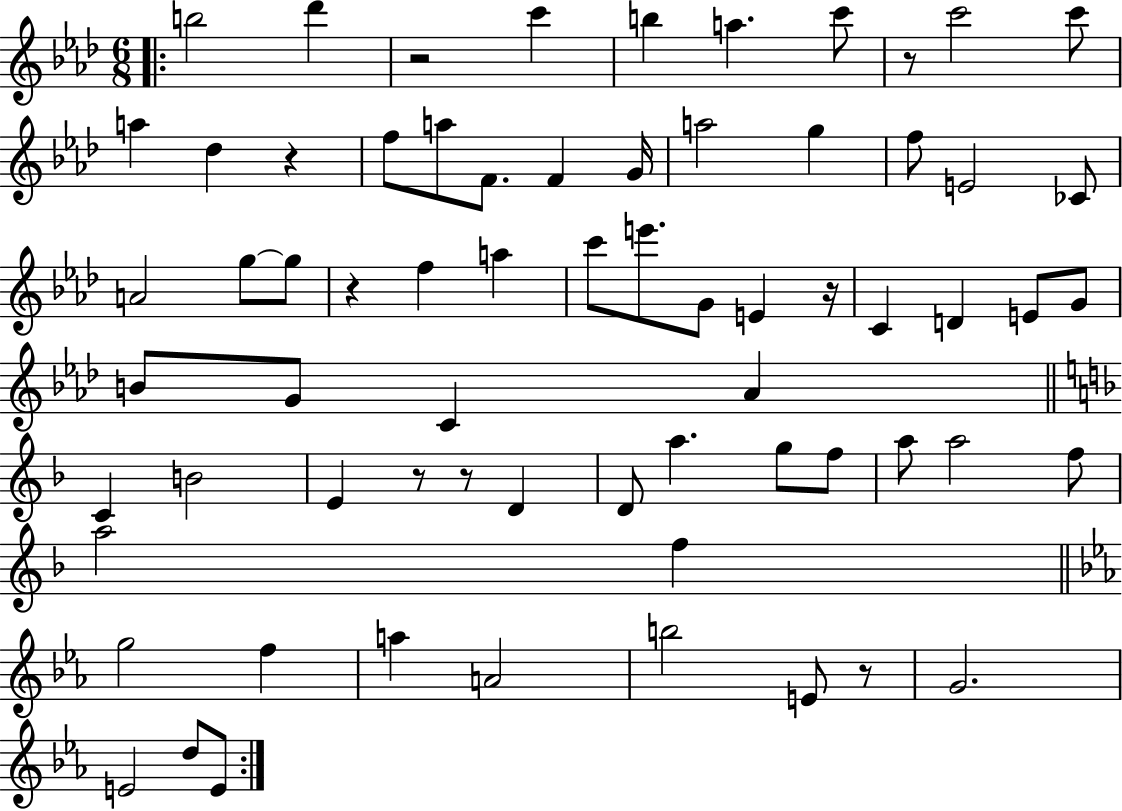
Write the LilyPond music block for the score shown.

{
  \clef treble
  \numericTimeSignature
  \time 6/8
  \key aes \major
  \repeat volta 2 { \bar ".|:" b''2 des'''4 | r2 c'''4 | b''4 a''4. c'''8 | r8 c'''2 c'''8 | \break a''4 des''4 r4 | f''8 a''8 f'8. f'4 g'16 | a''2 g''4 | f''8 e'2 ces'8 | \break a'2 g''8~ g''8 | r4 f''4 a''4 | c'''8 e'''8. g'8 e'4 r16 | c'4 d'4 e'8 g'8 | \break b'8 g'8 c'4 aes'4 | \bar "||" \break \key f \major c'4 b'2 | e'4 r8 r8 d'4 | d'8 a''4. g''8 f''8 | a''8 a''2 f''8 | \break a''2 f''4 | \bar "||" \break \key c \minor g''2 f''4 | a''4 a'2 | b''2 e'8 r8 | g'2. | \break e'2 d''8 e'8 | }
}